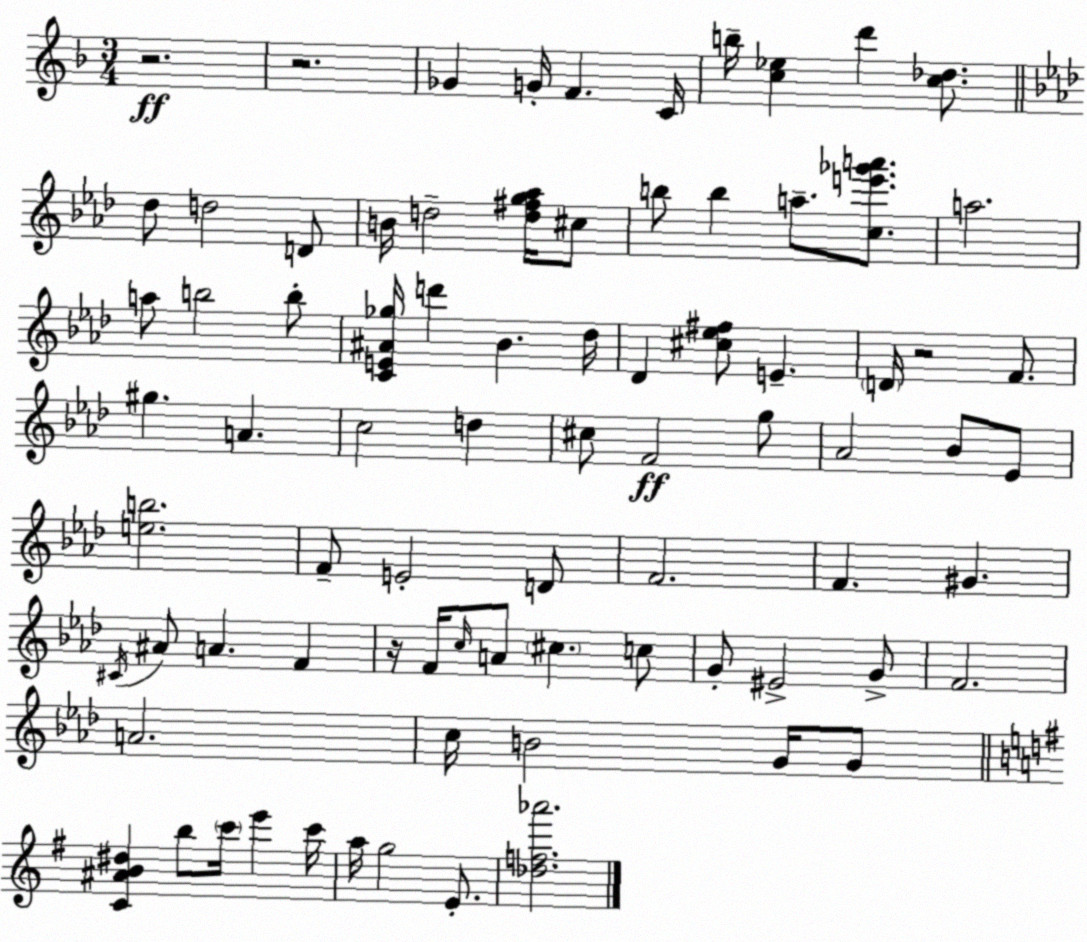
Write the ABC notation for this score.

X:1
T:
M:3/4
L:1/8
K:Dm
!ff!z6 | z6 | _G2 .=G/2 F3 C/2 | !tenuto!=b/2 [c_e]2 d'2 [c_d]3/2 ||
K:Ab
d =d4 =D | =B/2 !tenuto!=d4 [=d^fga]/2 ^c | =b =b2 !tenuto!=a3/2 [c=e'_g'=a']3/2 | =a6 |
=a =b4 .=b | [C=E^A_g]/2 =d'2 B3 _d/2 | D2 [^ce^f] !tenuto!=E3 | =D/2 z4 F3/2 |
^g3 =A3 | c4 =d2 | ^c !ff!F4 g | A4 B E |
[=e=b]6 | !tenuto!F .=E4 =D | F6 | F3 ^G3 |
{/^C/2} ^A =A3 F2 | z/2 F/2 {c/2} =A ^c3 =c | .G !accent!^E4 !accent!G | F6 |
=A6 | c/2 =B4 G/2 G ||
K:Em
[C^AB^d]2 b c'/2 e'2 c'/2 | a/2 g4 .E3/2 | [_d=f_a']6 |]